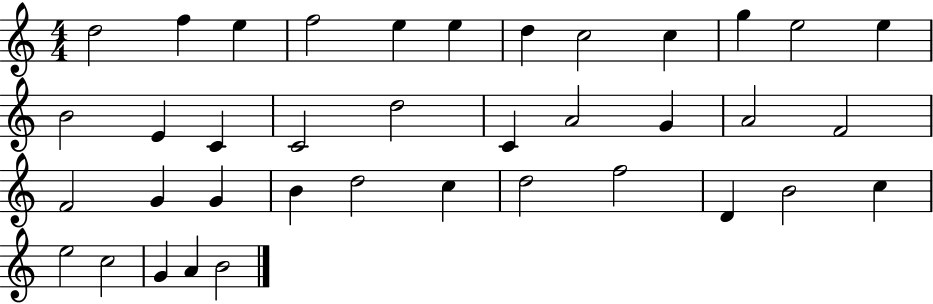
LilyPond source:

{
  \clef treble
  \numericTimeSignature
  \time 4/4
  \key c \major
  d''2 f''4 e''4 | f''2 e''4 e''4 | d''4 c''2 c''4 | g''4 e''2 e''4 | \break b'2 e'4 c'4 | c'2 d''2 | c'4 a'2 g'4 | a'2 f'2 | \break f'2 g'4 g'4 | b'4 d''2 c''4 | d''2 f''2 | d'4 b'2 c''4 | \break e''2 c''2 | g'4 a'4 b'2 | \bar "|."
}